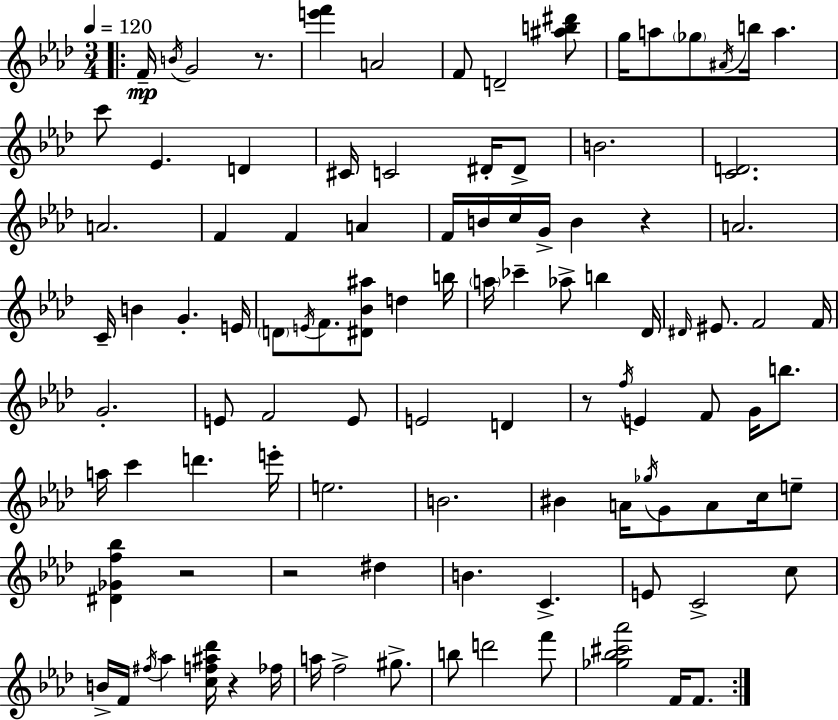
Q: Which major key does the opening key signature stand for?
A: Ab major